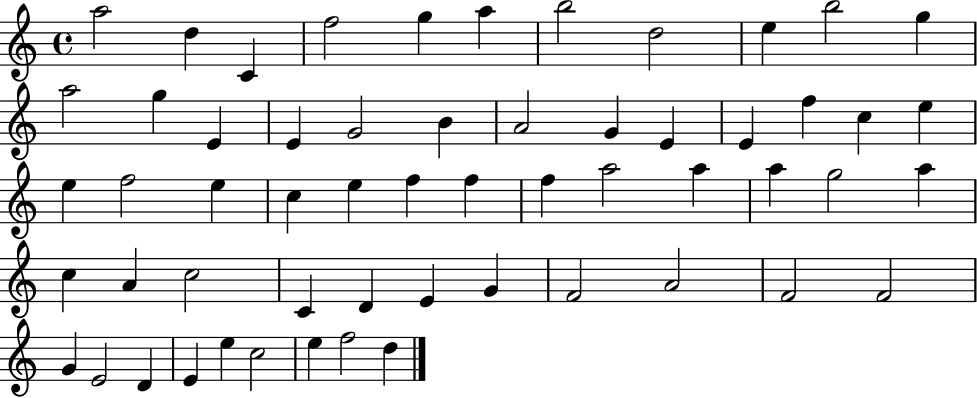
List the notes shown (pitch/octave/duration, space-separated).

A5/h D5/q C4/q F5/h G5/q A5/q B5/h D5/h E5/q B5/h G5/q A5/h G5/q E4/q E4/q G4/h B4/q A4/h G4/q E4/q E4/q F5/q C5/q E5/q E5/q F5/h E5/q C5/q E5/q F5/q F5/q F5/q A5/h A5/q A5/q G5/h A5/q C5/q A4/q C5/h C4/q D4/q E4/q G4/q F4/h A4/h F4/h F4/h G4/q E4/h D4/q E4/q E5/q C5/h E5/q F5/h D5/q